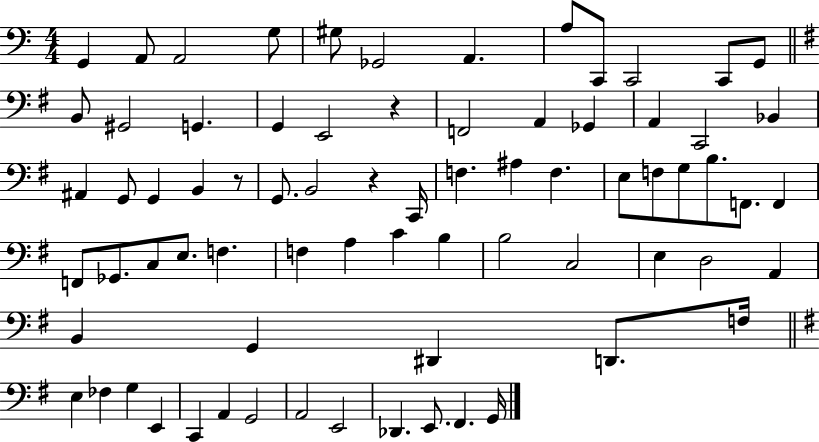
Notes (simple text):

G2/q A2/e A2/h G3/e G#3/e Gb2/h A2/q. A3/e C2/e C2/h C2/e G2/e B2/e G#2/h G2/q. G2/q E2/h R/q F2/h A2/q Gb2/q A2/q C2/h Bb2/q A#2/q G2/e G2/q B2/q R/e G2/e. B2/h R/q C2/s F3/q. A#3/q F3/q. E3/e F3/e G3/e B3/e. F2/e. F2/q F2/e Gb2/e. C3/e E3/e. F3/q. F3/q A3/q C4/q B3/q B3/h C3/h E3/q D3/h A2/q B2/q G2/q D#2/q D2/e. F3/s E3/q Fb3/q G3/q E2/q C2/q A2/q G2/h A2/h E2/h Db2/q. E2/e. F#2/q. G2/s